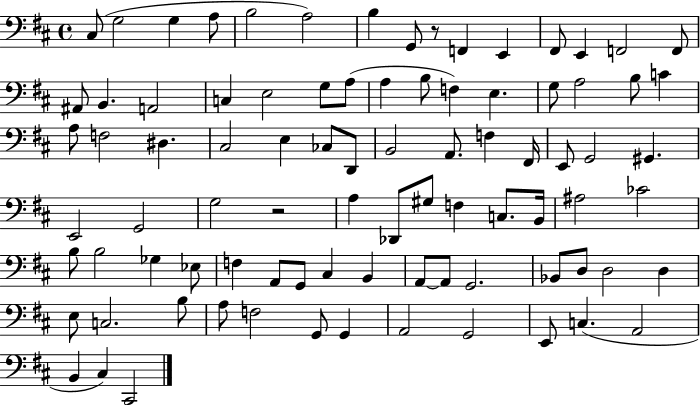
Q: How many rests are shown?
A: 2